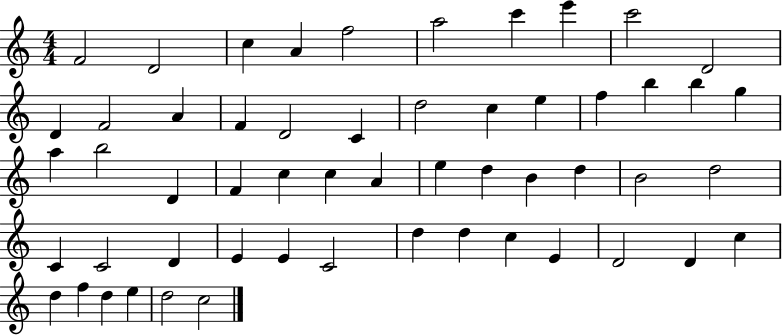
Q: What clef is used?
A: treble